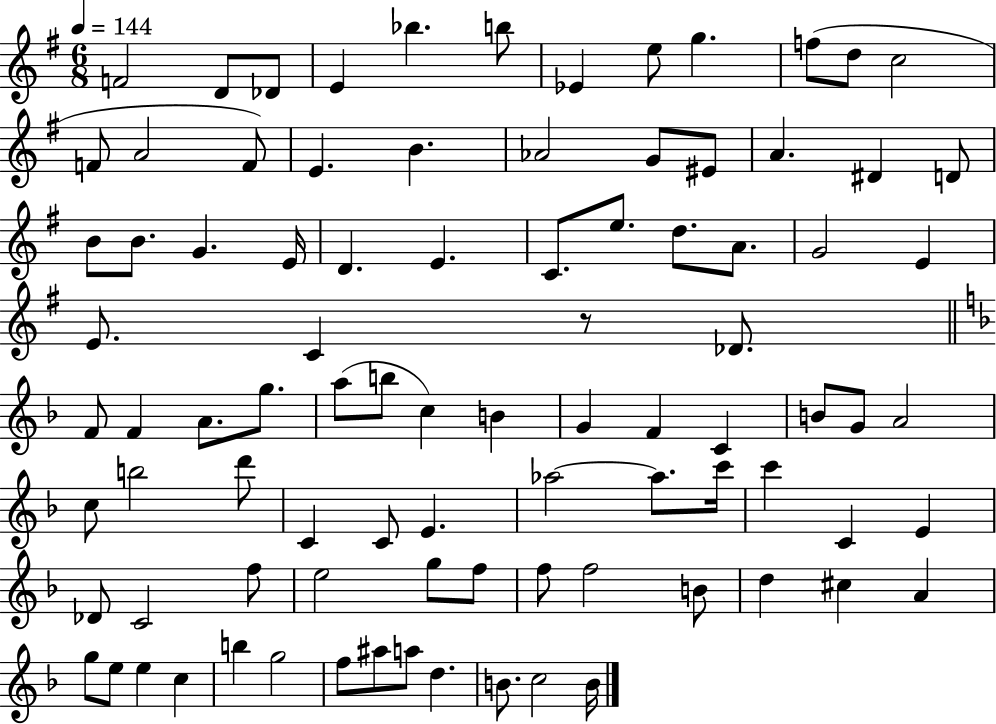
F4/h D4/e Db4/e E4/q Bb5/q. B5/e Eb4/q E5/e G5/q. F5/e D5/e C5/h F4/e A4/h F4/e E4/q. B4/q. Ab4/h G4/e E#4/e A4/q. D#4/q D4/e B4/e B4/e. G4/q. E4/s D4/q. E4/q. C4/e. E5/e. D5/e. A4/e. G4/h E4/q E4/e. C4/q R/e Db4/e. F4/e F4/q A4/e. G5/e. A5/e B5/e C5/q B4/q G4/q F4/q C4/q B4/e G4/e A4/h C5/e B5/h D6/e C4/q C4/e E4/q. Ab5/h Ab5/e. C6/s C6/q C4/q E4/q Db4/e C4/h F5/e E5/h G5/e F5/e F5/e F5/h B4/e D5/q C#5/q A4/q G5/e E5/e E5/q C5/q B5/q G5/h F5/e A#5/e A5/e D5/q. B4/e. C5/h B4/s